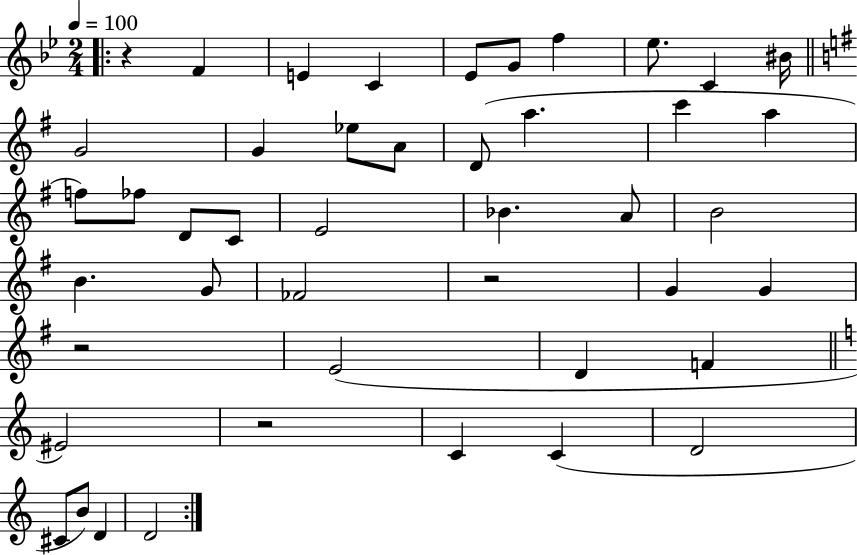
R/q F4/q E4/q C4/q Eb4/e G4/e F5/q Eb5/e. C4/q B#4/s G4/h G4/q Eb5/e A4/e D4/e A5/q. C6/q A5/q F5/e Fb5/e D4/e C4/e E4/h Bb4/q. A4/e B4/h B4/q. G4/e Fb4/h R/h G4/q G4/q R/h E4/h D4/q F4/q E#4/h R/h C4/q C4/q D4/h C#4/e B4/e D4/q D4/h